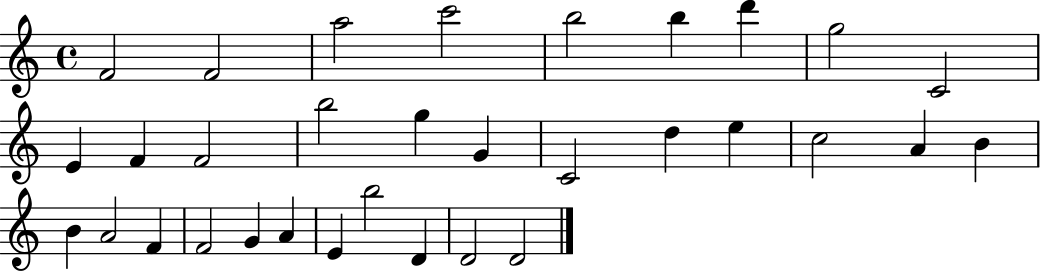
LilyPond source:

{
  \clef treble
  \time 4/4
  \defaultTimeSignature
  \key c \major
  f'2 f'2 | a''2 c'''2 | b''2 b''4 d'''4 | g''2 c'2 | \break e'4 f'4 f'2 | b''2 g''4 g'4 | c'2 d''4 e''4 | c''2 a'4 b'4 | \break b'4 a'2 f'4 | f'2 g'4 a'4 | e'4 b''2 d'4 | d'2 d'2 | \break \bar "|."
}